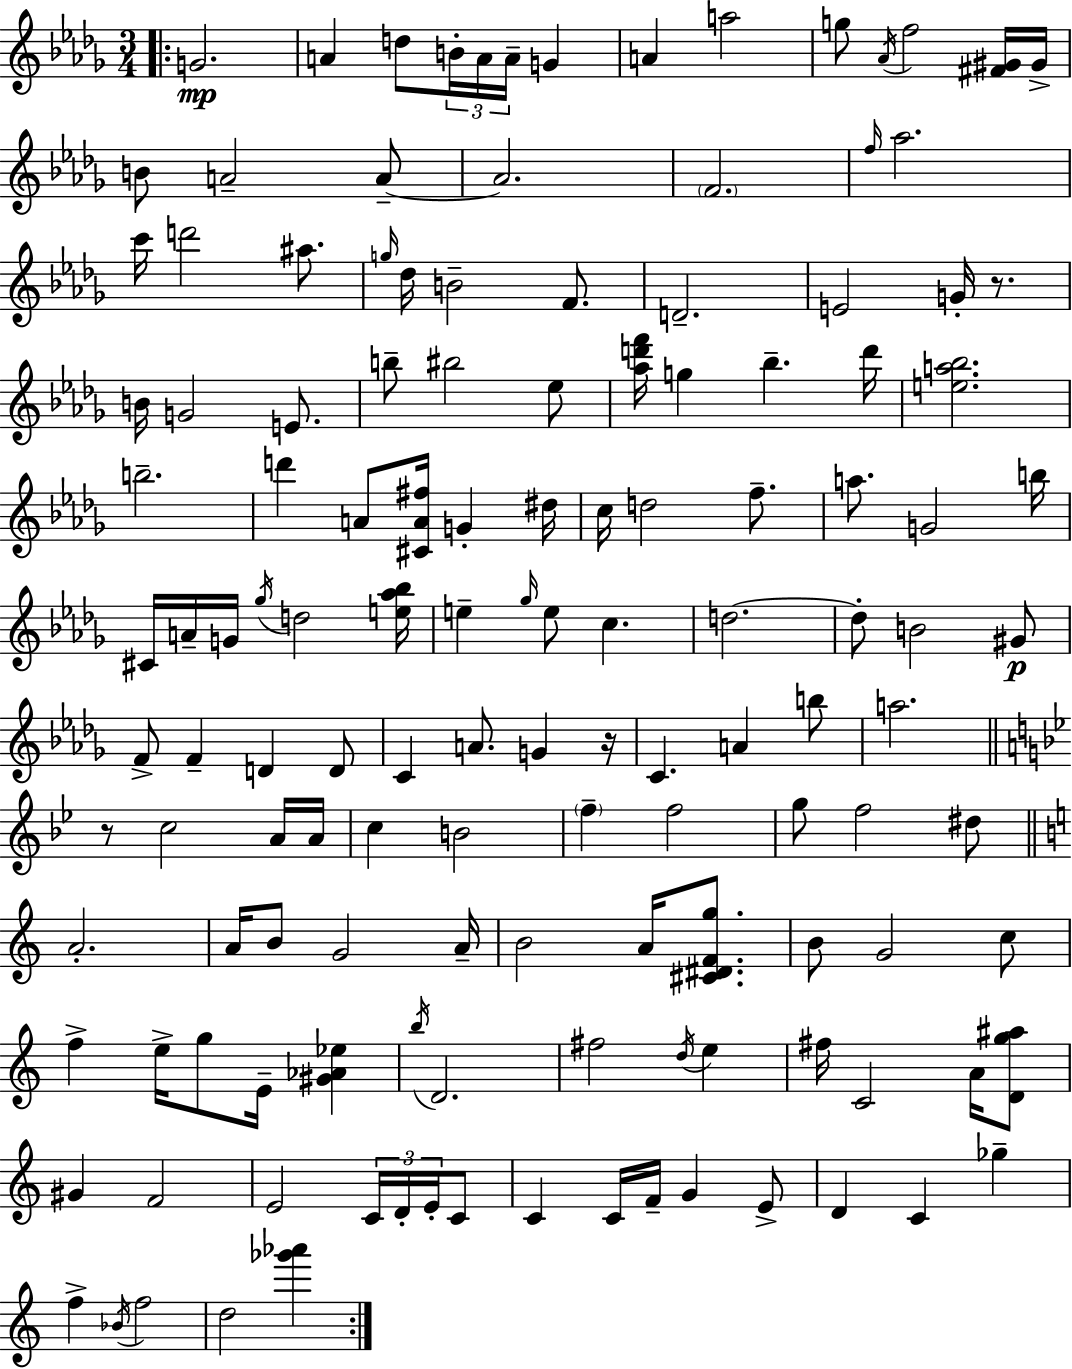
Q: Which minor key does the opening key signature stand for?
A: Bb minor